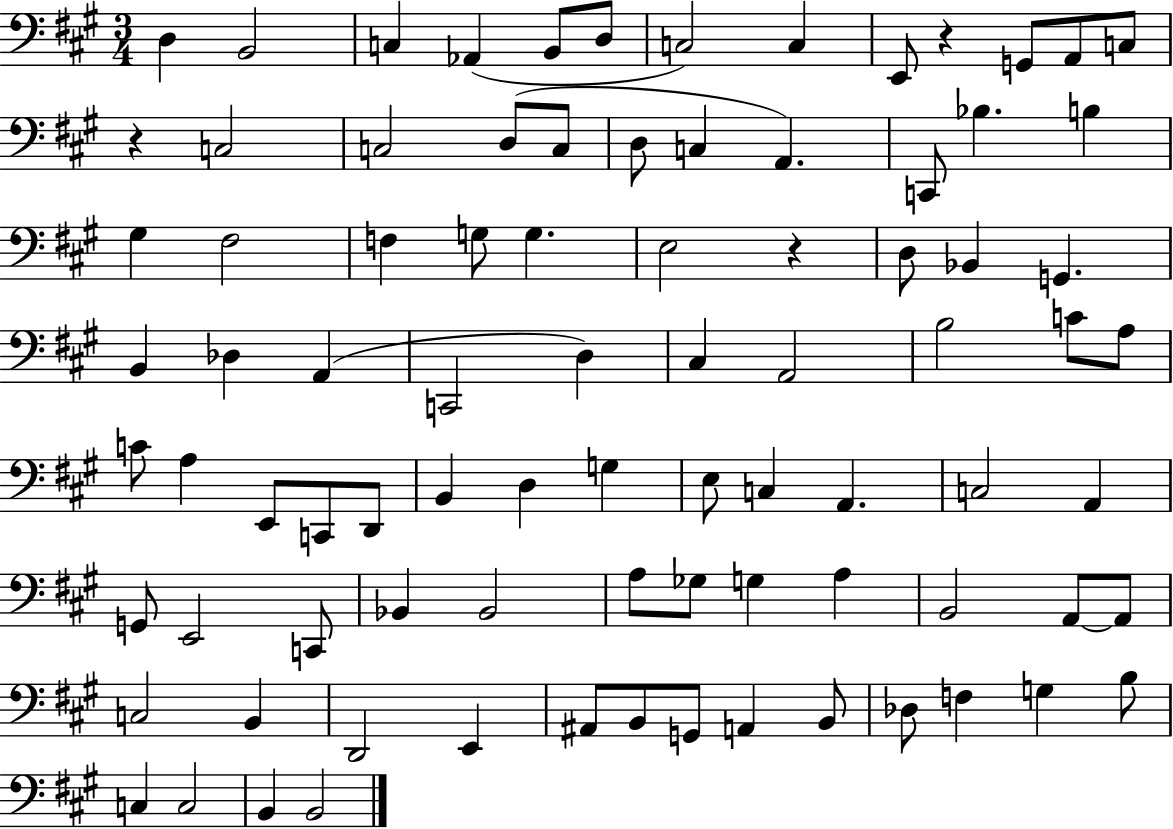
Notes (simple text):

D3/q B2/h C3/q Ab2/q B2/e D3/e C3/h C3/q E2/e R/q G2/e A2/e C3/e R/q C3/h C3/h D3/e C3/e D3/e C3/q A2/q. C2/e Bb3/q. B3/q G#3/q F#3/h F3/q G3/e G3/q. E3/h R/q D3/e Bb2/q G2/q. B2/q Db3/q A2/q C2/h D3/q C#3/q A2/h B3/h C4/e A3/e C4/e A3/q E2/e C2/e D2/e B2/q D3/q G3/q E3/e C3/q A2/q. C3/h A2/q G2/e E2/h C2/e Bb2/q Bb2/h A3/e Gb3/e G3/q A3/q B2/h A2/e A2/e C3/h B2/q D2/h E2/q A#2/e B2/e G2/e A2/q B2/e Db3/e F3/q G3/q B3/e C3/q C3/h B2/q B2/h